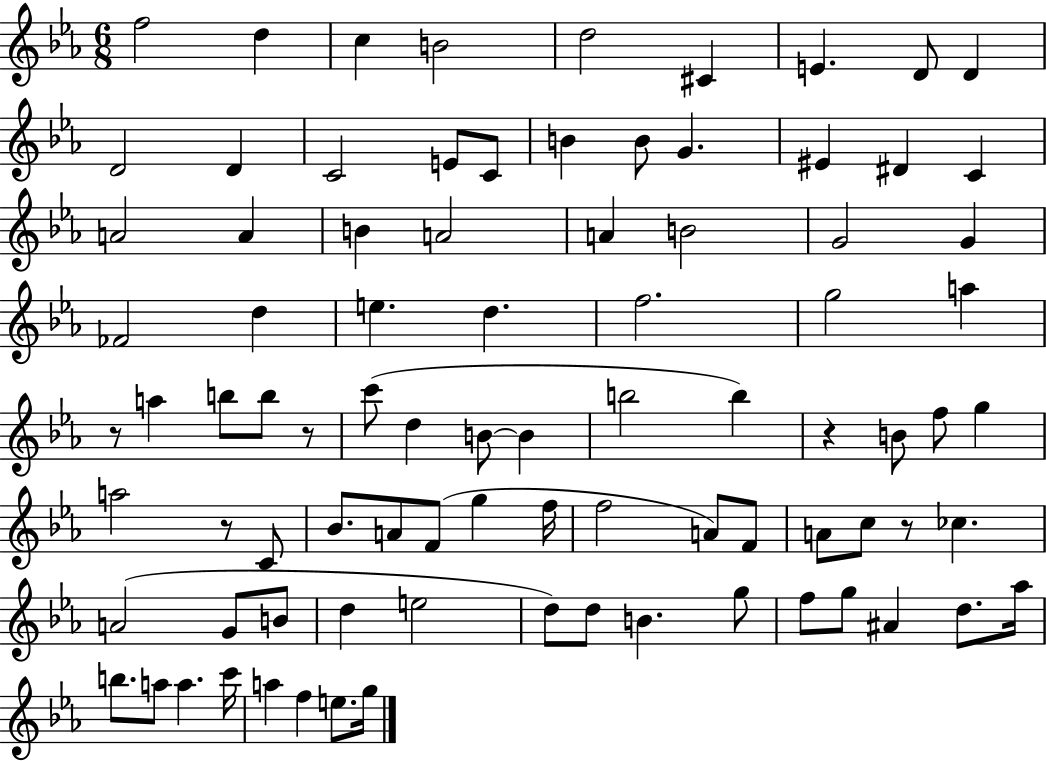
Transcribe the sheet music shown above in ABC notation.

X:1
T:
M:6/8
L:1/8
K:Eb
f4 d2 | c2 =B4 | d4 ^C2 | =E3 D D2 |
D4 D2 | C4 =E C | =B2 =B G3 | ^E2 ^D2 C2 |
=A4 =A2 | =B2 =A4 | =A2 =B4 | G4 G2 |
_F4 d2 | =e3 d3 | f6 | g4 =a2 |
z =a2 =b =b z | (c' d2 =B- =B2 | =b4 =b2) | z2 =B f g2 |
=a4 z C | B3/2 =A (F g2 f/2 | f4 =A) F | =A c z _c3 |
(=A4 G =B | d2 =e4 | d) d =B3 g | f g ^A2 d3/2 _a/2 |
=b3/2 =a =a3 c'/2 | =a2 f2 =e3/2 g/2 |]